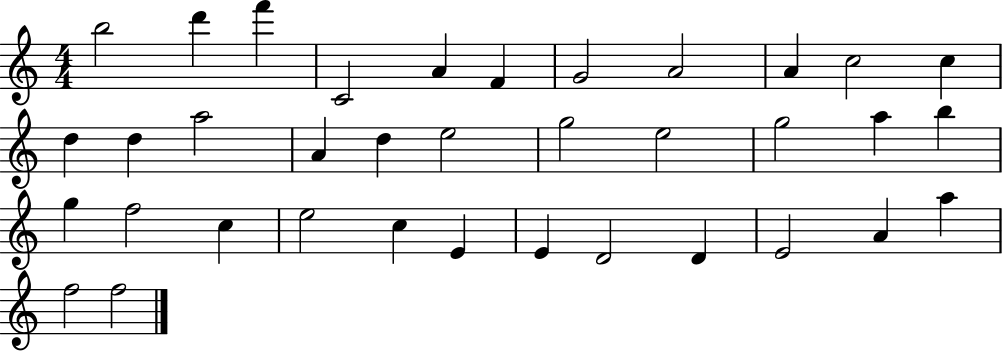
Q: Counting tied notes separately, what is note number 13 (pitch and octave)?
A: D5